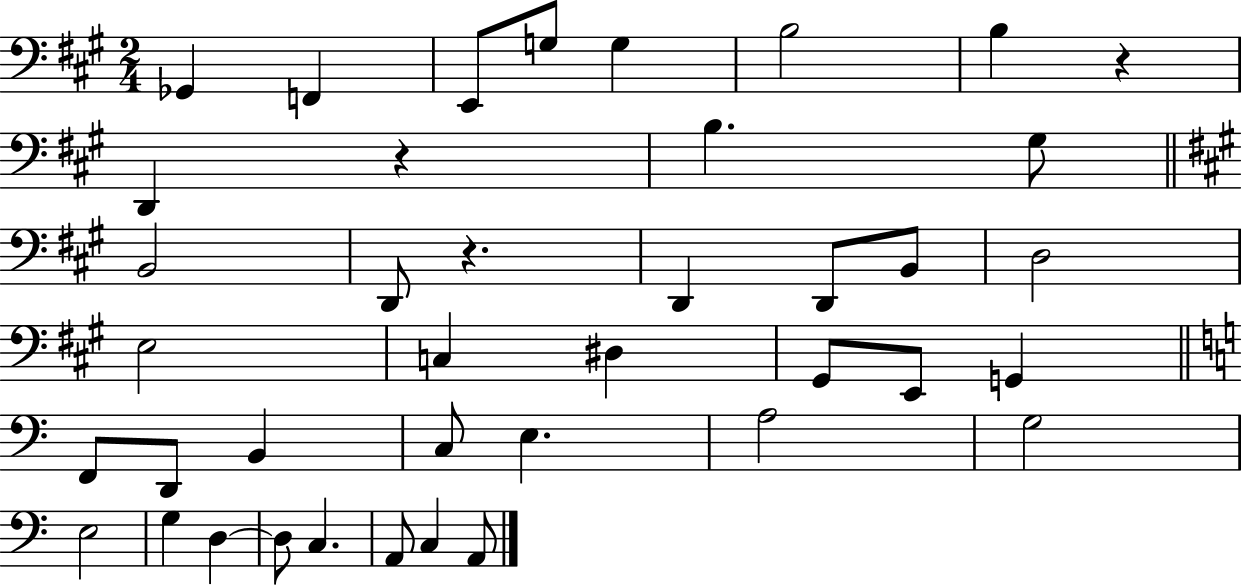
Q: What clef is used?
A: bass